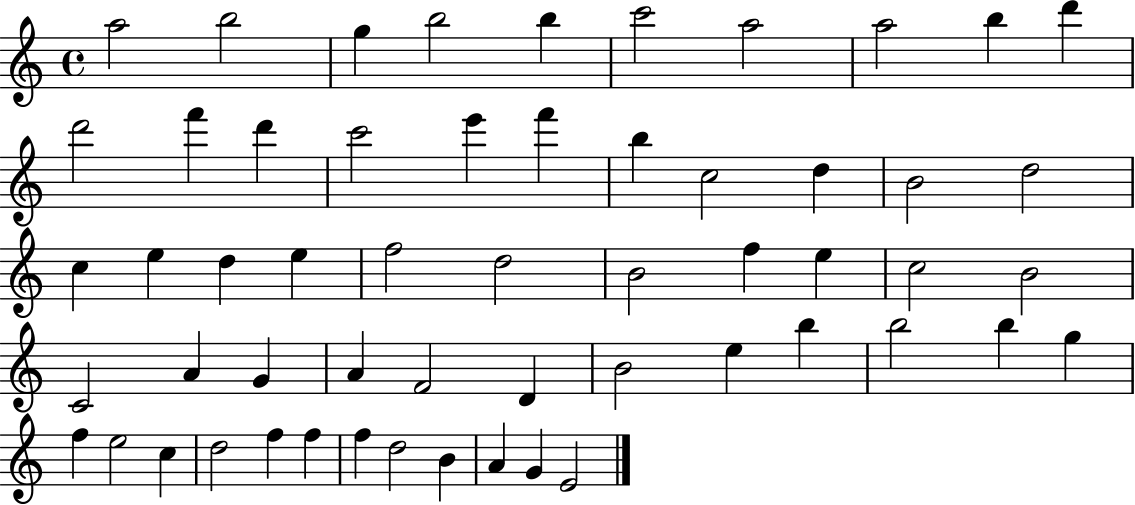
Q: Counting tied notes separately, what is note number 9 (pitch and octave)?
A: B5